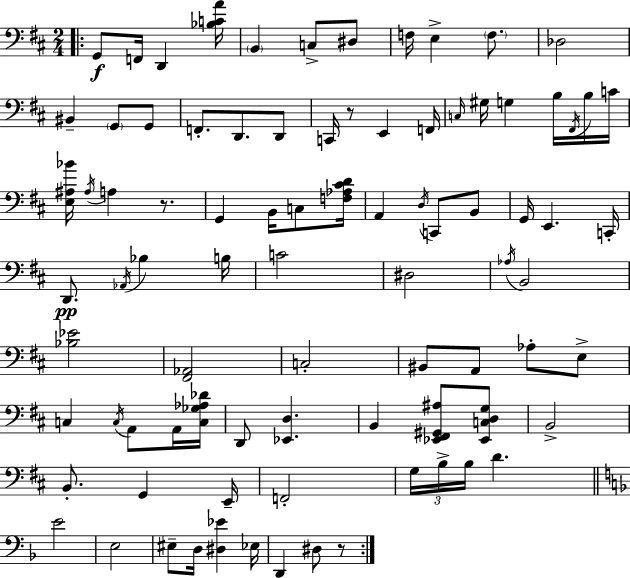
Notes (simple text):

G2/e F2/s D2/q [Bb3,C4,A4]/s B2/q C3/e D#3/e F3/s E3/q F3/e. Db3/h B#2/q G2/e G2/e F2/e. D2/e. D2/e C2/s R/e E2/q F2/s {C3/s} G#3/s G3/q B3/s {F#2/s} B3/s C4/s [E3,A#3,Bb4]/s {A#3/s} A3/q R/e. G2/q B2/s C3/e [F3,Ab3,C#4,D4]/s A2/q {D3/s} C2/e B2/e G2/s E2/q. C2/s D2/e. {Ab2/s} Bb3/q B3/s C4/h D#3/h {Ab3/s} B2/h [Bb3,Eb4]/h [F#2,Ab2]/h C3/h B#2/e A2/e Ab3/e E3/e C3/q {C3/s} A2/e A2/s [C3,Gb3,Ab3,Db4]/s D2/e [Eb2,D3]/q. B2/q [Eb2,F#2,G#2,A#3]/e [Eb2,C3,D3,G3]/e B2/h B2/e. G2/q E2/s F2/h 3(G3/s B3/s B3/s) D4/q. E4/h E3/h E#3/e D3/s [D#3,Eb4]/q Eb3/s D2/q D#3/e R/e